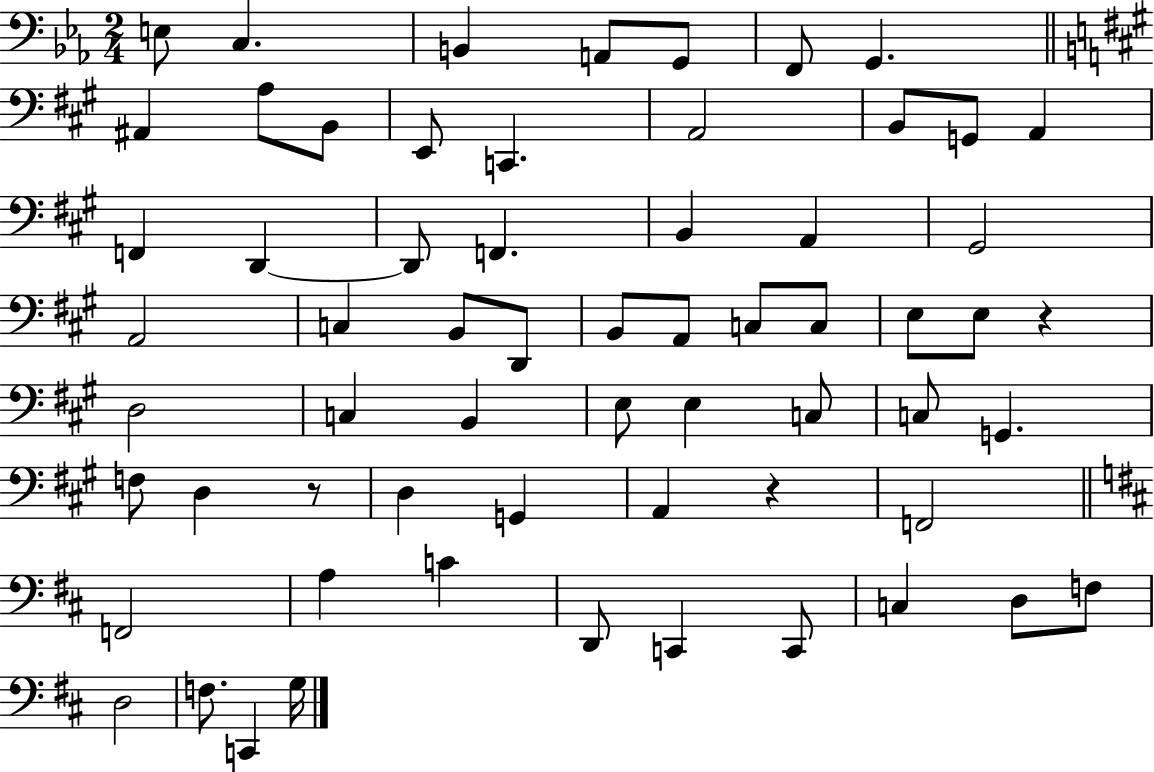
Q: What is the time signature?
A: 2/4